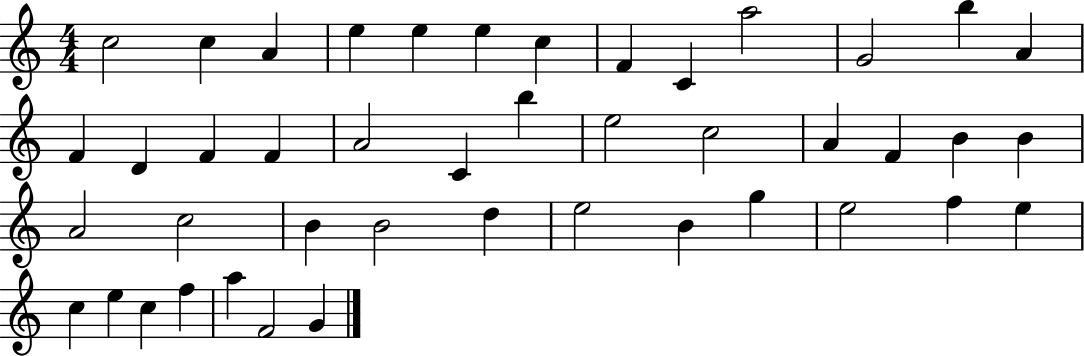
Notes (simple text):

C5/h C5/q A4/q E5/q E5/q E5/q C5/q F4/q C4/q A5/h G4/h B5/q A4/q F4/q D4/q F4/q F4/q A4/h C4/q B5/q E5/h C5/h A4/q F4/q B4/q B4/q A4/h C5/h B4/q B4/h D5/q E5/h B4/q G5/q E5/h F5/q E5/q C5/q E5/q C5/q F5/q A5/q F4/h G4/q